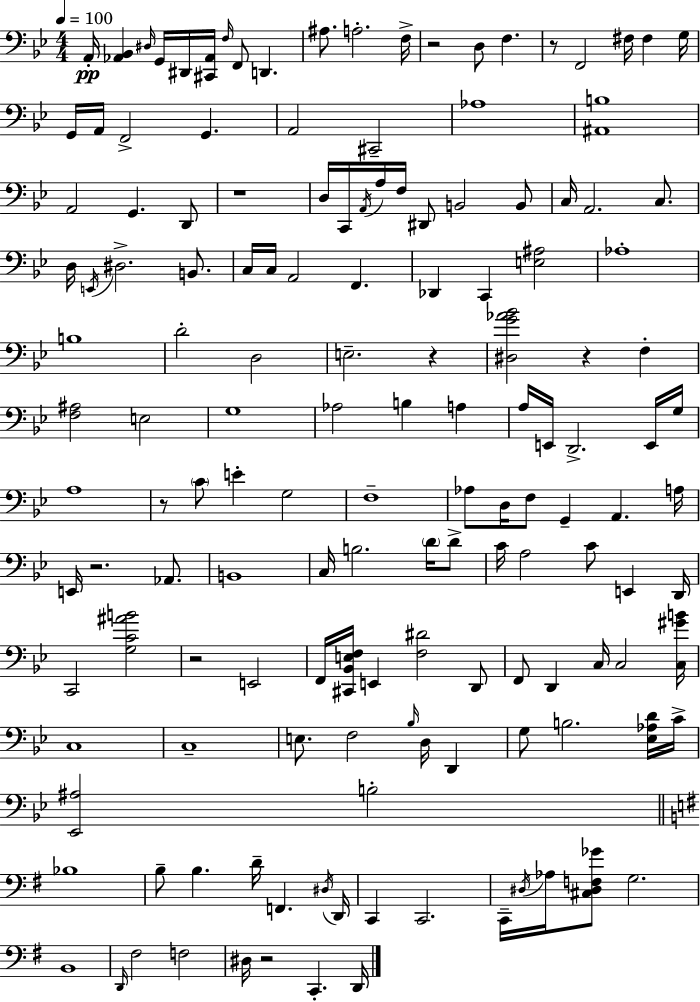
{
  \clef bass
  \numericTimeSignature
  \time 4/4
  \key g \minor
  \tempo 4 = 100
  a,16-.\pp <aes, bes,>4 \grace { dis16 } g,16 dis,16 <cis, aes,>16 \grace { f16 } f,8 d,4. | ais8. a2.-. f16-> | r2 d8 f4. | r8 f,2 fis16 fis4 g16 | \break g,16 a,16 f,2-> g,4. | a,2 cis,2-- | aes1 | <ais, b>1 | \break a,2 g,4. d,8 | r1 | d16 c,16 \acciaccatura { a,16 } a16 f16 dis,8 b,2 b,8 | c16 a,2. c8. | \break d16 \acciaccatura { e,16 } dis2.-> b,8. | c16 c16 a,2 f,4. | des,4 c,4 <e ais>2 | aes1-. | \break b1 | d'2-. d2 | e2.-- r4 | <dis g' aes' bes'>2 r4 f4-. | \break <f ais>2 e2 | g1 | aes2 b4 a4 | a16 e,16 d,2.-> e,16 g16 | \break a1 | r8 \parenthesize c'8 e'4-. g2 | f1-- | aes8 d16 f8 g,4-- a,4. a16 | \break e,16 r2. aes,8. | b,1 | c16 b2. \parenthesize d'16 d'8-> | c'16 a2 c'8 e,4 d,16 | \break c,2 <g c' ais' b'>2 | r2 e,2 | f,16 <cis, bes, e f>16 e,4 <f dis'>2 d,8 | f,8 d,4 c16 c2 <c gis' b'>16 | \break c1 | c1-- | e8. f2 \grace { bes16 } d16 d,4 | g8 b2. <ees aes d'>16 c'16-> | \break <ees, ais>2 b2-. | \bar "||" \break \key e \minor bes1 | b8-- b4. d'16-- f,4. \acciaccatura { dis16 } d,16 | c,4 c,2. | c,16-- \acciaccatura { dis16 } aes16 <cis dis f ges'>8 g2. | \break b,1 | \grace { d,16 } fis2 f2 | dis16 r2 c,4.-. d,16 | \bar "|."
}